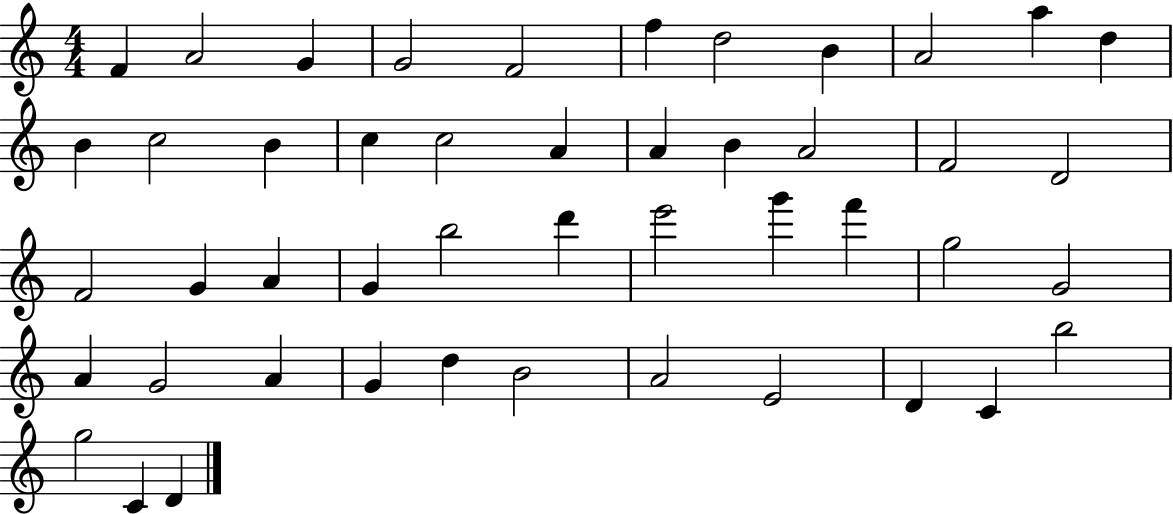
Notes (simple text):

F4/q A4/h G4/q G4/h F4/h F5/q D5/h B4/q A4/h A5/q D5/q B4/q C5/h B4/q C5/q C5/h A4/q A4/q B4/q A4/h F4/h D4/h F4/h G4/q A4/q G4/q B5/h D6/q E6/h G6/q F6/q G5/h G4/h A4/q G4/h A4/q G4/q D5/q B4/h A4/h E4/h D4/q C4/q B5/h G5/h C4/q D4/q